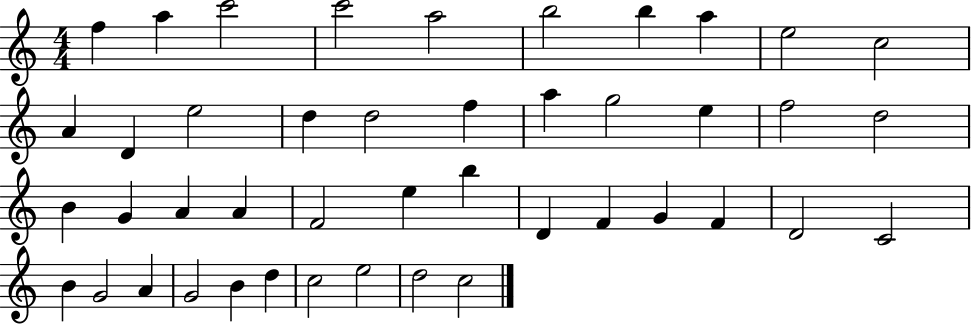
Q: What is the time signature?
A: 4/4